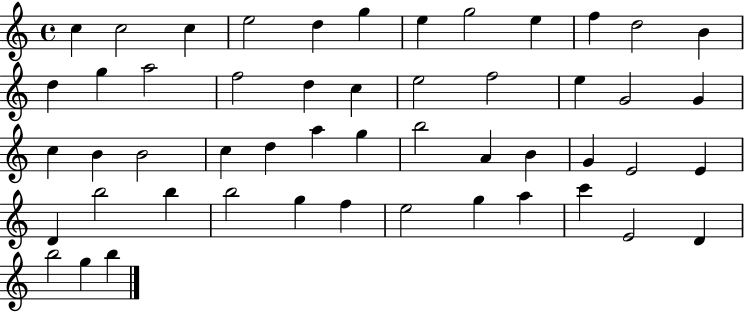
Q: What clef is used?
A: treble